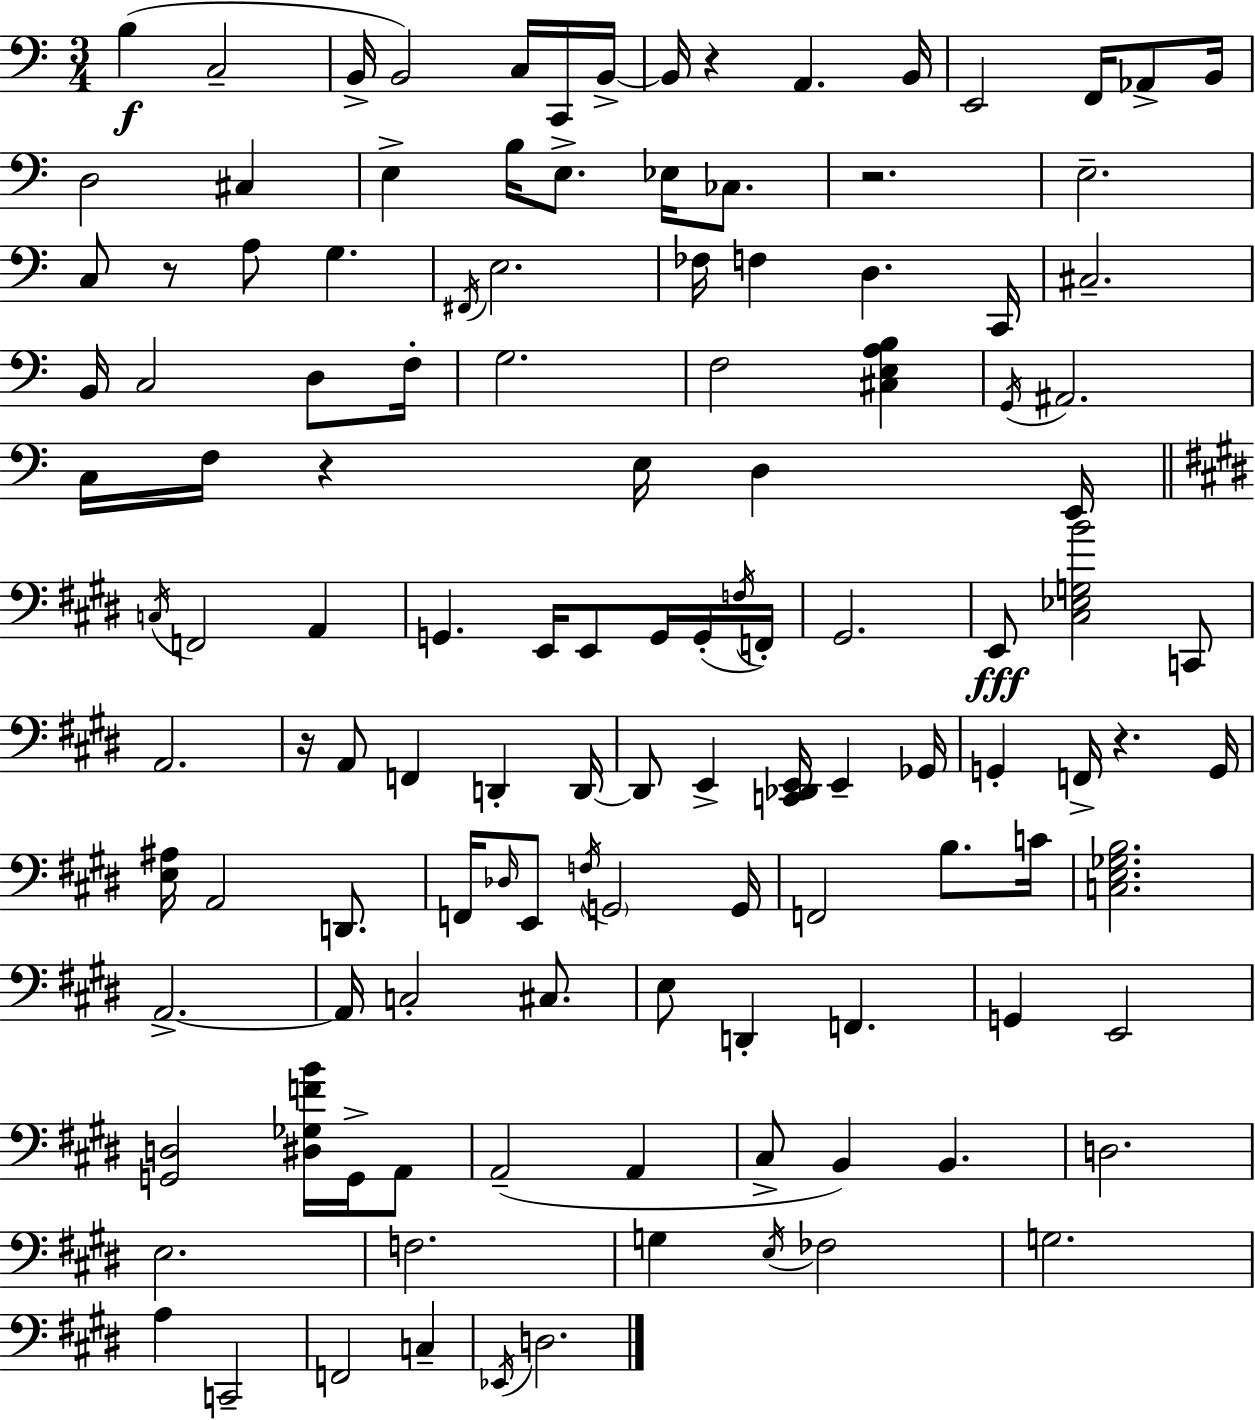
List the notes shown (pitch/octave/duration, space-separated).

B3/q C3/h B2/s B2/h C3/s C2/s B2/s B2/s R/q A2/q. B2/s E2/h F2/s Ab2/e B2/s D3/h C#3/q E3/q B3/s E3/e. Eb3/s Cb3/e. R/h. E3/h. C3/e R/e A3/e G3/q. {F#2/s} E3/h. Fb3/s F3/q D3/q. C2/s C#3/h. B2/s C3/h D3/e F3/s G3/h. F3/h [C#3,E3,A3,B3]/q {G2/s} A#2/h. C3/s F3/s R/q E3/s D3/q E2/s {C3/s} F2/h A2/q G2/q. E2/s E2/e G2/s G2/s {F3/s} F2/s G#2/h. E2/e [C#3,Eb3,G3,B4]/h C2/e A2/h. R/s A2/e F2/q D2/q D2/s D2/e E2/q [C2,Db2,E2]/s E2/q Gb2/s G2/q F2/s R/q. G2/s [E3,A#3]/s A2/h D2/e. F2/s {Db3/s} E2/e {F3/s} G2/h G2/s F2/h B3/e. C4/s [C3,E3,Gb3,B3]/h. A2/h. A2/s C3/h C#3/e. E3/e D2/q F2/q. G2/q E2/h [G2,D3]/h [D#3,Gb3,F4,B4]/s G2/s A2/e A2/h A2/q C#3/e B2/q B2/q. D3/h. E3/h. F3/h. G3/q {E3/s} Fb3/h G3/h. A3/q C2/h F2/h C3/q {Eb2/s} D3/h.